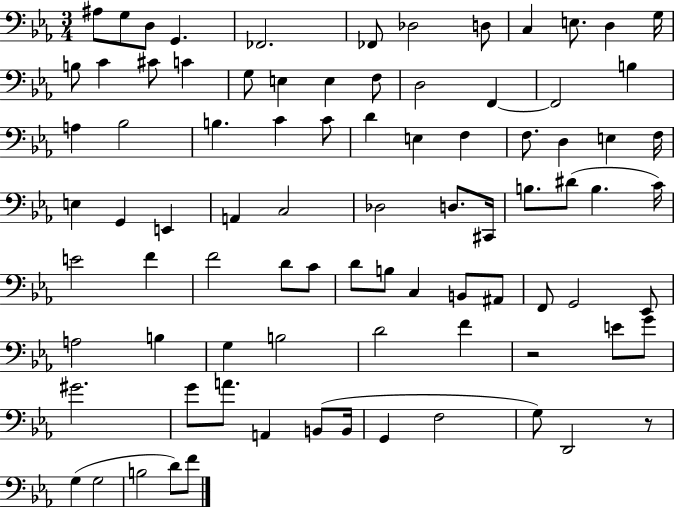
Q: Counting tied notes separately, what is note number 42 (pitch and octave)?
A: Db3